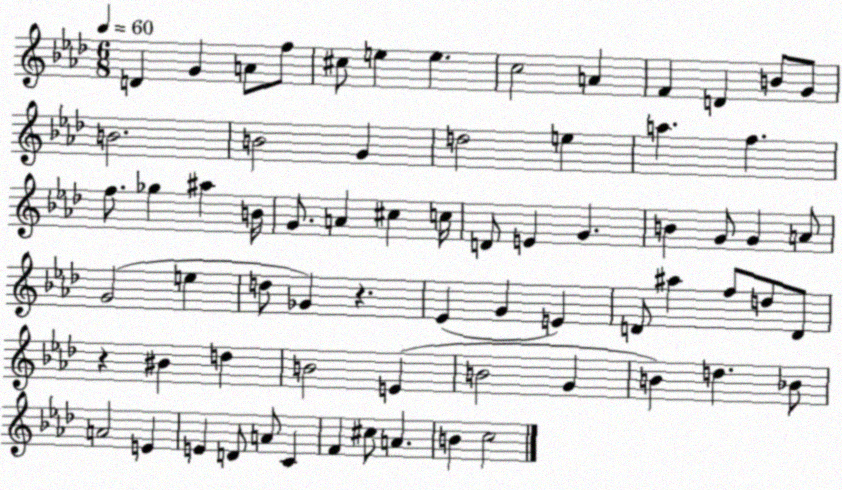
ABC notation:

X:1
T:
M:6/8
L:1/8
Q:1/4=60
K:Ab
=D2 G2 =A f | ^c =e2 =e3 | c4 =A2 | F2 =D2 =B G |
=B6 | =B4 G2 | =d4 =e2 | =a3 f3 |
f3/2 _g2 ^a2 =B/2 | G3/2 =A2 ^c2 =c/2 | =D =E2 G3 | =B2 G G2 =A |
(G4 =e2 | =d _G2) z3 | (E2 G2 =E2) | =D ^a2 f =d =D |
z2 ^B2 =d2 | =B4 (=E2 | =B4 G2 | =B2) =d3 _B |
=A4 =E2 | =E2 =D =A C2 | F2 ^c =A3 | =B2 c4 |]